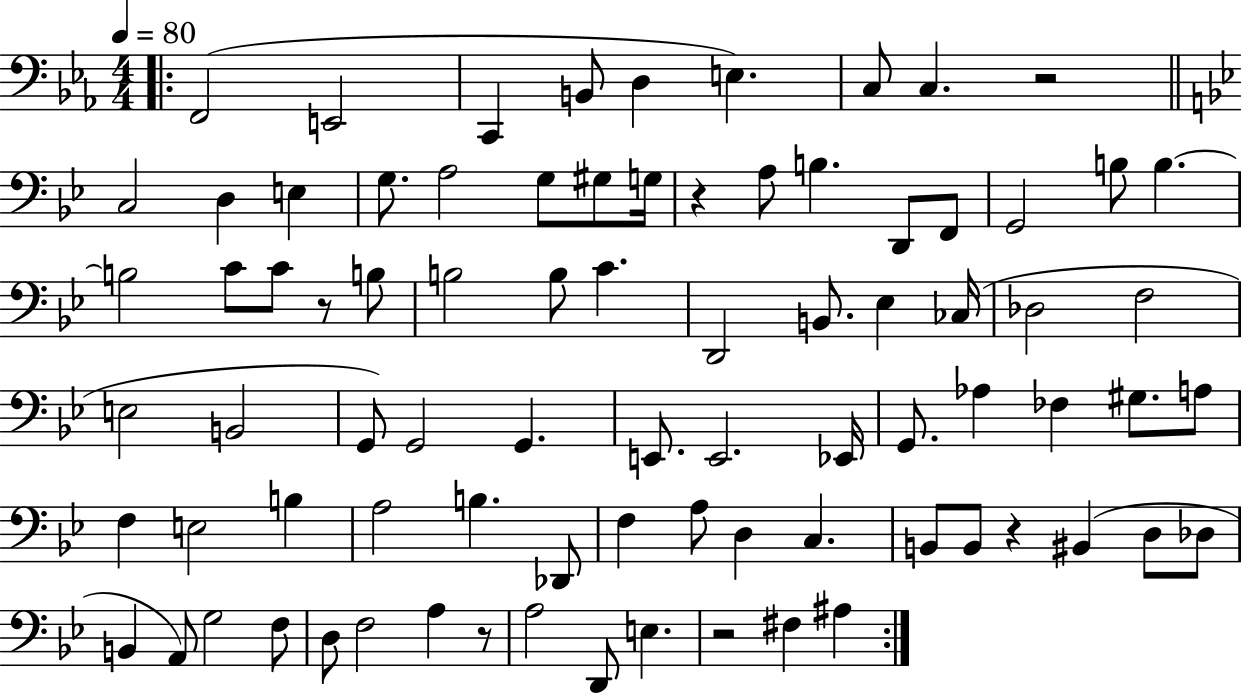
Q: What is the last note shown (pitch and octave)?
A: A#3